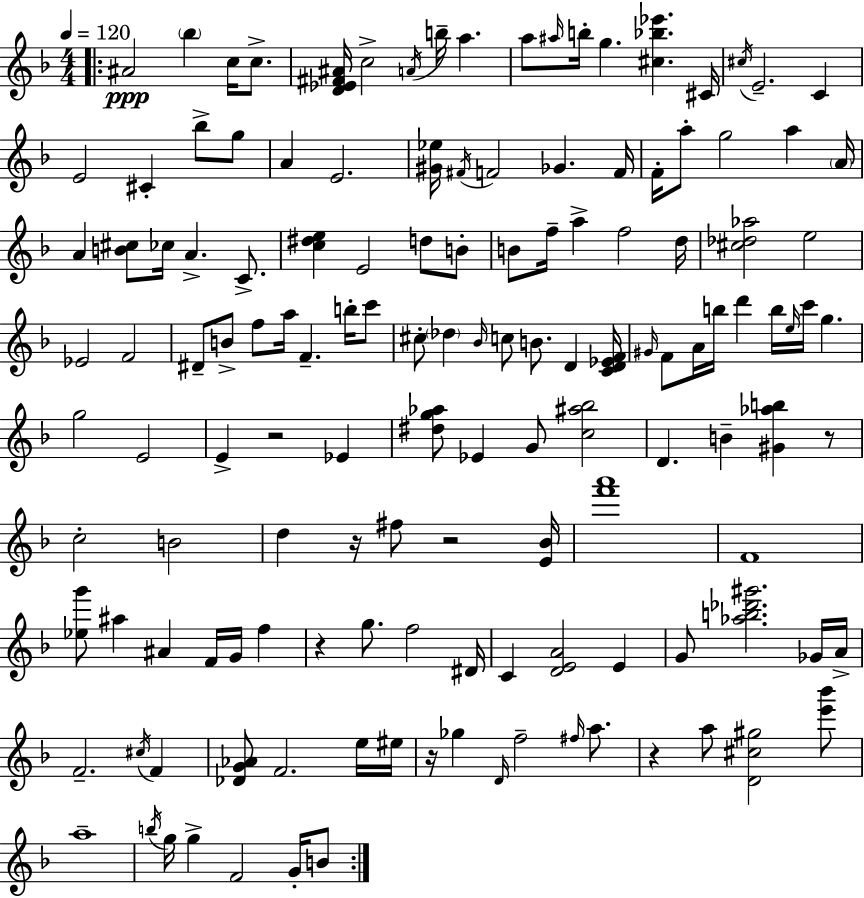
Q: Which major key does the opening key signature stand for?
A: F major